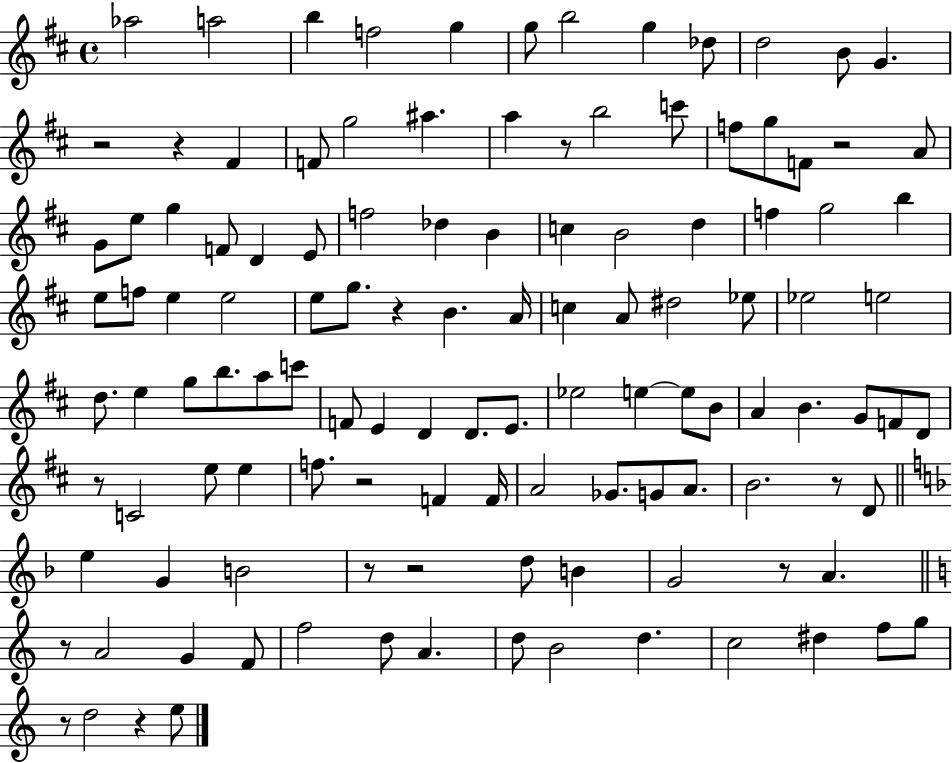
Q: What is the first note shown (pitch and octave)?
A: Ab5